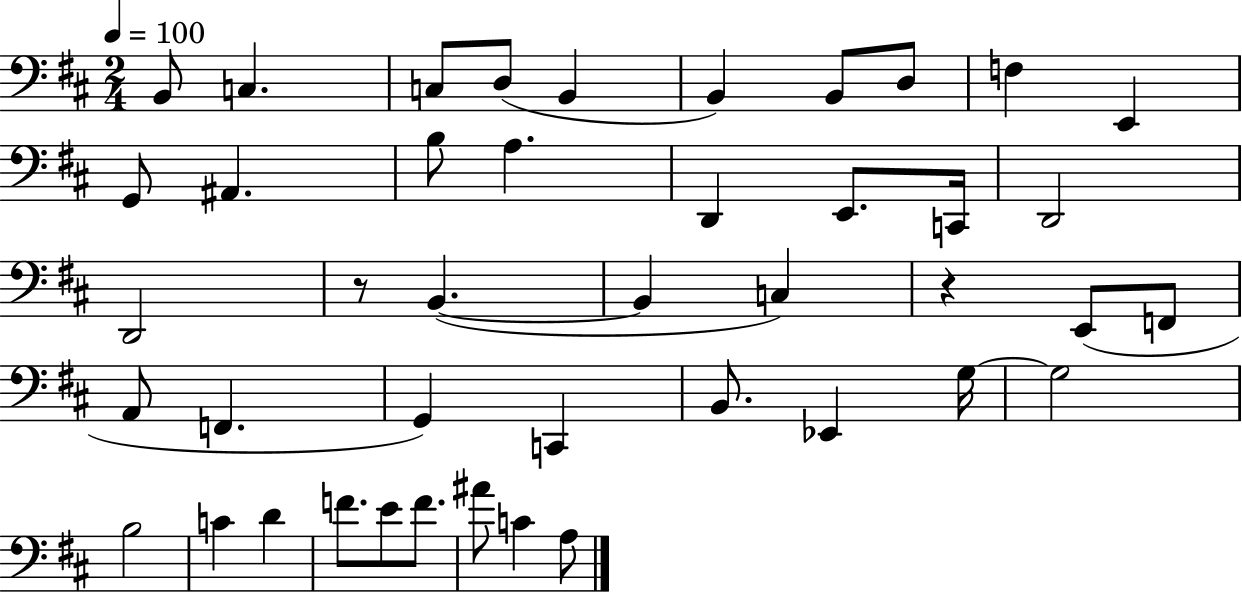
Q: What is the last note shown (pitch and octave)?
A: A3